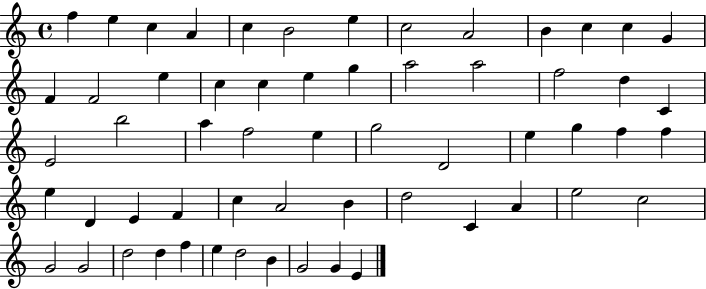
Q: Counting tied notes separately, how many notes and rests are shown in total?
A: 59